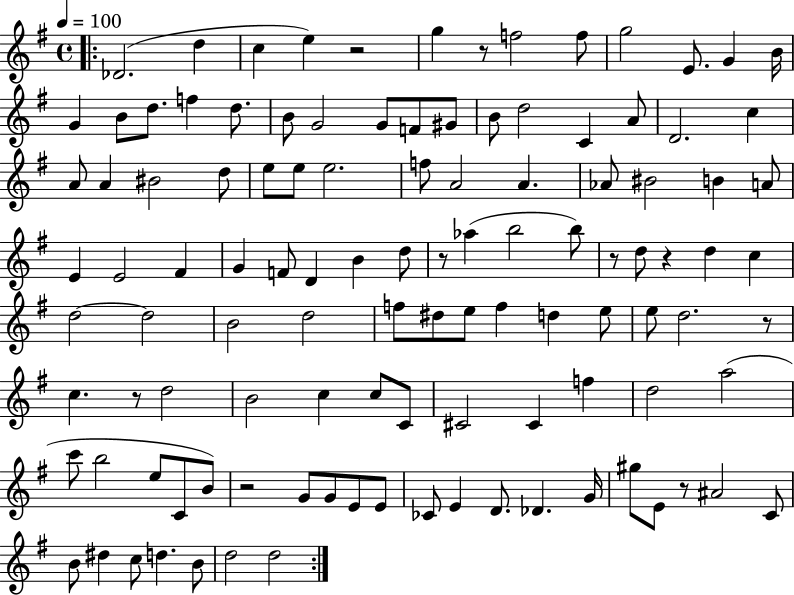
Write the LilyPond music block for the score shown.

{
  \clef treble
  \time 4/4
  \defaultTimeSignature
  \key g \major
  \tempo 4 = 100
  \repeat volta 2 { \bar ".|:" des'2.( d''4 | c''4 e''4) r2 | g''4 r8 f''2 f''8 | g''2 e'8. g'4 b'16 | \break g'4 b'8 d''8. f''4 d''8. | b'8 g'2 g'8 f'8 gis'8 | b'8 d''2 c'4 a'8 | d'2. c''4 | \break a'8 a'4 bis'2 d''8 | e''8 e''8 e''2. | f''8 a'2 a'4. | aes'8 bis'2 b'4 a'8 | \break e'4 e'2 fis'4 | g'4 f'8 d'4 b'4 d''8 | r8 aes''4( b''2 b''8) | r8 d''8 r4 d''4 c''4 | \break d''2~ d''2 | b'2 d''2 | f''8 dis''8 e''8 f''4 d''4 e''8 | e''8 d''2. r8 | \break c''4. r8 d''2 | b'2 c''4 c''8 c'8 | cis'2 cis'4 f''4 | d''2 a''2( | \break c'''8 b''2 e''8 c'8 b'8) | r2 g'8 g'8 e'8 e'8 | ces'8 e'4 d'8. des'4. g'16 | gis''8 e'8 r8 ais'2 c'8 | \break b'8 dis''4 c''8 d''4. b'8 | d''2 d''2 | }
}